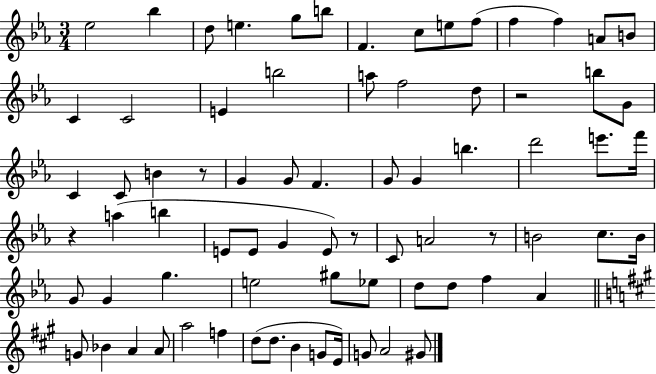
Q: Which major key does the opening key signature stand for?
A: Eb major